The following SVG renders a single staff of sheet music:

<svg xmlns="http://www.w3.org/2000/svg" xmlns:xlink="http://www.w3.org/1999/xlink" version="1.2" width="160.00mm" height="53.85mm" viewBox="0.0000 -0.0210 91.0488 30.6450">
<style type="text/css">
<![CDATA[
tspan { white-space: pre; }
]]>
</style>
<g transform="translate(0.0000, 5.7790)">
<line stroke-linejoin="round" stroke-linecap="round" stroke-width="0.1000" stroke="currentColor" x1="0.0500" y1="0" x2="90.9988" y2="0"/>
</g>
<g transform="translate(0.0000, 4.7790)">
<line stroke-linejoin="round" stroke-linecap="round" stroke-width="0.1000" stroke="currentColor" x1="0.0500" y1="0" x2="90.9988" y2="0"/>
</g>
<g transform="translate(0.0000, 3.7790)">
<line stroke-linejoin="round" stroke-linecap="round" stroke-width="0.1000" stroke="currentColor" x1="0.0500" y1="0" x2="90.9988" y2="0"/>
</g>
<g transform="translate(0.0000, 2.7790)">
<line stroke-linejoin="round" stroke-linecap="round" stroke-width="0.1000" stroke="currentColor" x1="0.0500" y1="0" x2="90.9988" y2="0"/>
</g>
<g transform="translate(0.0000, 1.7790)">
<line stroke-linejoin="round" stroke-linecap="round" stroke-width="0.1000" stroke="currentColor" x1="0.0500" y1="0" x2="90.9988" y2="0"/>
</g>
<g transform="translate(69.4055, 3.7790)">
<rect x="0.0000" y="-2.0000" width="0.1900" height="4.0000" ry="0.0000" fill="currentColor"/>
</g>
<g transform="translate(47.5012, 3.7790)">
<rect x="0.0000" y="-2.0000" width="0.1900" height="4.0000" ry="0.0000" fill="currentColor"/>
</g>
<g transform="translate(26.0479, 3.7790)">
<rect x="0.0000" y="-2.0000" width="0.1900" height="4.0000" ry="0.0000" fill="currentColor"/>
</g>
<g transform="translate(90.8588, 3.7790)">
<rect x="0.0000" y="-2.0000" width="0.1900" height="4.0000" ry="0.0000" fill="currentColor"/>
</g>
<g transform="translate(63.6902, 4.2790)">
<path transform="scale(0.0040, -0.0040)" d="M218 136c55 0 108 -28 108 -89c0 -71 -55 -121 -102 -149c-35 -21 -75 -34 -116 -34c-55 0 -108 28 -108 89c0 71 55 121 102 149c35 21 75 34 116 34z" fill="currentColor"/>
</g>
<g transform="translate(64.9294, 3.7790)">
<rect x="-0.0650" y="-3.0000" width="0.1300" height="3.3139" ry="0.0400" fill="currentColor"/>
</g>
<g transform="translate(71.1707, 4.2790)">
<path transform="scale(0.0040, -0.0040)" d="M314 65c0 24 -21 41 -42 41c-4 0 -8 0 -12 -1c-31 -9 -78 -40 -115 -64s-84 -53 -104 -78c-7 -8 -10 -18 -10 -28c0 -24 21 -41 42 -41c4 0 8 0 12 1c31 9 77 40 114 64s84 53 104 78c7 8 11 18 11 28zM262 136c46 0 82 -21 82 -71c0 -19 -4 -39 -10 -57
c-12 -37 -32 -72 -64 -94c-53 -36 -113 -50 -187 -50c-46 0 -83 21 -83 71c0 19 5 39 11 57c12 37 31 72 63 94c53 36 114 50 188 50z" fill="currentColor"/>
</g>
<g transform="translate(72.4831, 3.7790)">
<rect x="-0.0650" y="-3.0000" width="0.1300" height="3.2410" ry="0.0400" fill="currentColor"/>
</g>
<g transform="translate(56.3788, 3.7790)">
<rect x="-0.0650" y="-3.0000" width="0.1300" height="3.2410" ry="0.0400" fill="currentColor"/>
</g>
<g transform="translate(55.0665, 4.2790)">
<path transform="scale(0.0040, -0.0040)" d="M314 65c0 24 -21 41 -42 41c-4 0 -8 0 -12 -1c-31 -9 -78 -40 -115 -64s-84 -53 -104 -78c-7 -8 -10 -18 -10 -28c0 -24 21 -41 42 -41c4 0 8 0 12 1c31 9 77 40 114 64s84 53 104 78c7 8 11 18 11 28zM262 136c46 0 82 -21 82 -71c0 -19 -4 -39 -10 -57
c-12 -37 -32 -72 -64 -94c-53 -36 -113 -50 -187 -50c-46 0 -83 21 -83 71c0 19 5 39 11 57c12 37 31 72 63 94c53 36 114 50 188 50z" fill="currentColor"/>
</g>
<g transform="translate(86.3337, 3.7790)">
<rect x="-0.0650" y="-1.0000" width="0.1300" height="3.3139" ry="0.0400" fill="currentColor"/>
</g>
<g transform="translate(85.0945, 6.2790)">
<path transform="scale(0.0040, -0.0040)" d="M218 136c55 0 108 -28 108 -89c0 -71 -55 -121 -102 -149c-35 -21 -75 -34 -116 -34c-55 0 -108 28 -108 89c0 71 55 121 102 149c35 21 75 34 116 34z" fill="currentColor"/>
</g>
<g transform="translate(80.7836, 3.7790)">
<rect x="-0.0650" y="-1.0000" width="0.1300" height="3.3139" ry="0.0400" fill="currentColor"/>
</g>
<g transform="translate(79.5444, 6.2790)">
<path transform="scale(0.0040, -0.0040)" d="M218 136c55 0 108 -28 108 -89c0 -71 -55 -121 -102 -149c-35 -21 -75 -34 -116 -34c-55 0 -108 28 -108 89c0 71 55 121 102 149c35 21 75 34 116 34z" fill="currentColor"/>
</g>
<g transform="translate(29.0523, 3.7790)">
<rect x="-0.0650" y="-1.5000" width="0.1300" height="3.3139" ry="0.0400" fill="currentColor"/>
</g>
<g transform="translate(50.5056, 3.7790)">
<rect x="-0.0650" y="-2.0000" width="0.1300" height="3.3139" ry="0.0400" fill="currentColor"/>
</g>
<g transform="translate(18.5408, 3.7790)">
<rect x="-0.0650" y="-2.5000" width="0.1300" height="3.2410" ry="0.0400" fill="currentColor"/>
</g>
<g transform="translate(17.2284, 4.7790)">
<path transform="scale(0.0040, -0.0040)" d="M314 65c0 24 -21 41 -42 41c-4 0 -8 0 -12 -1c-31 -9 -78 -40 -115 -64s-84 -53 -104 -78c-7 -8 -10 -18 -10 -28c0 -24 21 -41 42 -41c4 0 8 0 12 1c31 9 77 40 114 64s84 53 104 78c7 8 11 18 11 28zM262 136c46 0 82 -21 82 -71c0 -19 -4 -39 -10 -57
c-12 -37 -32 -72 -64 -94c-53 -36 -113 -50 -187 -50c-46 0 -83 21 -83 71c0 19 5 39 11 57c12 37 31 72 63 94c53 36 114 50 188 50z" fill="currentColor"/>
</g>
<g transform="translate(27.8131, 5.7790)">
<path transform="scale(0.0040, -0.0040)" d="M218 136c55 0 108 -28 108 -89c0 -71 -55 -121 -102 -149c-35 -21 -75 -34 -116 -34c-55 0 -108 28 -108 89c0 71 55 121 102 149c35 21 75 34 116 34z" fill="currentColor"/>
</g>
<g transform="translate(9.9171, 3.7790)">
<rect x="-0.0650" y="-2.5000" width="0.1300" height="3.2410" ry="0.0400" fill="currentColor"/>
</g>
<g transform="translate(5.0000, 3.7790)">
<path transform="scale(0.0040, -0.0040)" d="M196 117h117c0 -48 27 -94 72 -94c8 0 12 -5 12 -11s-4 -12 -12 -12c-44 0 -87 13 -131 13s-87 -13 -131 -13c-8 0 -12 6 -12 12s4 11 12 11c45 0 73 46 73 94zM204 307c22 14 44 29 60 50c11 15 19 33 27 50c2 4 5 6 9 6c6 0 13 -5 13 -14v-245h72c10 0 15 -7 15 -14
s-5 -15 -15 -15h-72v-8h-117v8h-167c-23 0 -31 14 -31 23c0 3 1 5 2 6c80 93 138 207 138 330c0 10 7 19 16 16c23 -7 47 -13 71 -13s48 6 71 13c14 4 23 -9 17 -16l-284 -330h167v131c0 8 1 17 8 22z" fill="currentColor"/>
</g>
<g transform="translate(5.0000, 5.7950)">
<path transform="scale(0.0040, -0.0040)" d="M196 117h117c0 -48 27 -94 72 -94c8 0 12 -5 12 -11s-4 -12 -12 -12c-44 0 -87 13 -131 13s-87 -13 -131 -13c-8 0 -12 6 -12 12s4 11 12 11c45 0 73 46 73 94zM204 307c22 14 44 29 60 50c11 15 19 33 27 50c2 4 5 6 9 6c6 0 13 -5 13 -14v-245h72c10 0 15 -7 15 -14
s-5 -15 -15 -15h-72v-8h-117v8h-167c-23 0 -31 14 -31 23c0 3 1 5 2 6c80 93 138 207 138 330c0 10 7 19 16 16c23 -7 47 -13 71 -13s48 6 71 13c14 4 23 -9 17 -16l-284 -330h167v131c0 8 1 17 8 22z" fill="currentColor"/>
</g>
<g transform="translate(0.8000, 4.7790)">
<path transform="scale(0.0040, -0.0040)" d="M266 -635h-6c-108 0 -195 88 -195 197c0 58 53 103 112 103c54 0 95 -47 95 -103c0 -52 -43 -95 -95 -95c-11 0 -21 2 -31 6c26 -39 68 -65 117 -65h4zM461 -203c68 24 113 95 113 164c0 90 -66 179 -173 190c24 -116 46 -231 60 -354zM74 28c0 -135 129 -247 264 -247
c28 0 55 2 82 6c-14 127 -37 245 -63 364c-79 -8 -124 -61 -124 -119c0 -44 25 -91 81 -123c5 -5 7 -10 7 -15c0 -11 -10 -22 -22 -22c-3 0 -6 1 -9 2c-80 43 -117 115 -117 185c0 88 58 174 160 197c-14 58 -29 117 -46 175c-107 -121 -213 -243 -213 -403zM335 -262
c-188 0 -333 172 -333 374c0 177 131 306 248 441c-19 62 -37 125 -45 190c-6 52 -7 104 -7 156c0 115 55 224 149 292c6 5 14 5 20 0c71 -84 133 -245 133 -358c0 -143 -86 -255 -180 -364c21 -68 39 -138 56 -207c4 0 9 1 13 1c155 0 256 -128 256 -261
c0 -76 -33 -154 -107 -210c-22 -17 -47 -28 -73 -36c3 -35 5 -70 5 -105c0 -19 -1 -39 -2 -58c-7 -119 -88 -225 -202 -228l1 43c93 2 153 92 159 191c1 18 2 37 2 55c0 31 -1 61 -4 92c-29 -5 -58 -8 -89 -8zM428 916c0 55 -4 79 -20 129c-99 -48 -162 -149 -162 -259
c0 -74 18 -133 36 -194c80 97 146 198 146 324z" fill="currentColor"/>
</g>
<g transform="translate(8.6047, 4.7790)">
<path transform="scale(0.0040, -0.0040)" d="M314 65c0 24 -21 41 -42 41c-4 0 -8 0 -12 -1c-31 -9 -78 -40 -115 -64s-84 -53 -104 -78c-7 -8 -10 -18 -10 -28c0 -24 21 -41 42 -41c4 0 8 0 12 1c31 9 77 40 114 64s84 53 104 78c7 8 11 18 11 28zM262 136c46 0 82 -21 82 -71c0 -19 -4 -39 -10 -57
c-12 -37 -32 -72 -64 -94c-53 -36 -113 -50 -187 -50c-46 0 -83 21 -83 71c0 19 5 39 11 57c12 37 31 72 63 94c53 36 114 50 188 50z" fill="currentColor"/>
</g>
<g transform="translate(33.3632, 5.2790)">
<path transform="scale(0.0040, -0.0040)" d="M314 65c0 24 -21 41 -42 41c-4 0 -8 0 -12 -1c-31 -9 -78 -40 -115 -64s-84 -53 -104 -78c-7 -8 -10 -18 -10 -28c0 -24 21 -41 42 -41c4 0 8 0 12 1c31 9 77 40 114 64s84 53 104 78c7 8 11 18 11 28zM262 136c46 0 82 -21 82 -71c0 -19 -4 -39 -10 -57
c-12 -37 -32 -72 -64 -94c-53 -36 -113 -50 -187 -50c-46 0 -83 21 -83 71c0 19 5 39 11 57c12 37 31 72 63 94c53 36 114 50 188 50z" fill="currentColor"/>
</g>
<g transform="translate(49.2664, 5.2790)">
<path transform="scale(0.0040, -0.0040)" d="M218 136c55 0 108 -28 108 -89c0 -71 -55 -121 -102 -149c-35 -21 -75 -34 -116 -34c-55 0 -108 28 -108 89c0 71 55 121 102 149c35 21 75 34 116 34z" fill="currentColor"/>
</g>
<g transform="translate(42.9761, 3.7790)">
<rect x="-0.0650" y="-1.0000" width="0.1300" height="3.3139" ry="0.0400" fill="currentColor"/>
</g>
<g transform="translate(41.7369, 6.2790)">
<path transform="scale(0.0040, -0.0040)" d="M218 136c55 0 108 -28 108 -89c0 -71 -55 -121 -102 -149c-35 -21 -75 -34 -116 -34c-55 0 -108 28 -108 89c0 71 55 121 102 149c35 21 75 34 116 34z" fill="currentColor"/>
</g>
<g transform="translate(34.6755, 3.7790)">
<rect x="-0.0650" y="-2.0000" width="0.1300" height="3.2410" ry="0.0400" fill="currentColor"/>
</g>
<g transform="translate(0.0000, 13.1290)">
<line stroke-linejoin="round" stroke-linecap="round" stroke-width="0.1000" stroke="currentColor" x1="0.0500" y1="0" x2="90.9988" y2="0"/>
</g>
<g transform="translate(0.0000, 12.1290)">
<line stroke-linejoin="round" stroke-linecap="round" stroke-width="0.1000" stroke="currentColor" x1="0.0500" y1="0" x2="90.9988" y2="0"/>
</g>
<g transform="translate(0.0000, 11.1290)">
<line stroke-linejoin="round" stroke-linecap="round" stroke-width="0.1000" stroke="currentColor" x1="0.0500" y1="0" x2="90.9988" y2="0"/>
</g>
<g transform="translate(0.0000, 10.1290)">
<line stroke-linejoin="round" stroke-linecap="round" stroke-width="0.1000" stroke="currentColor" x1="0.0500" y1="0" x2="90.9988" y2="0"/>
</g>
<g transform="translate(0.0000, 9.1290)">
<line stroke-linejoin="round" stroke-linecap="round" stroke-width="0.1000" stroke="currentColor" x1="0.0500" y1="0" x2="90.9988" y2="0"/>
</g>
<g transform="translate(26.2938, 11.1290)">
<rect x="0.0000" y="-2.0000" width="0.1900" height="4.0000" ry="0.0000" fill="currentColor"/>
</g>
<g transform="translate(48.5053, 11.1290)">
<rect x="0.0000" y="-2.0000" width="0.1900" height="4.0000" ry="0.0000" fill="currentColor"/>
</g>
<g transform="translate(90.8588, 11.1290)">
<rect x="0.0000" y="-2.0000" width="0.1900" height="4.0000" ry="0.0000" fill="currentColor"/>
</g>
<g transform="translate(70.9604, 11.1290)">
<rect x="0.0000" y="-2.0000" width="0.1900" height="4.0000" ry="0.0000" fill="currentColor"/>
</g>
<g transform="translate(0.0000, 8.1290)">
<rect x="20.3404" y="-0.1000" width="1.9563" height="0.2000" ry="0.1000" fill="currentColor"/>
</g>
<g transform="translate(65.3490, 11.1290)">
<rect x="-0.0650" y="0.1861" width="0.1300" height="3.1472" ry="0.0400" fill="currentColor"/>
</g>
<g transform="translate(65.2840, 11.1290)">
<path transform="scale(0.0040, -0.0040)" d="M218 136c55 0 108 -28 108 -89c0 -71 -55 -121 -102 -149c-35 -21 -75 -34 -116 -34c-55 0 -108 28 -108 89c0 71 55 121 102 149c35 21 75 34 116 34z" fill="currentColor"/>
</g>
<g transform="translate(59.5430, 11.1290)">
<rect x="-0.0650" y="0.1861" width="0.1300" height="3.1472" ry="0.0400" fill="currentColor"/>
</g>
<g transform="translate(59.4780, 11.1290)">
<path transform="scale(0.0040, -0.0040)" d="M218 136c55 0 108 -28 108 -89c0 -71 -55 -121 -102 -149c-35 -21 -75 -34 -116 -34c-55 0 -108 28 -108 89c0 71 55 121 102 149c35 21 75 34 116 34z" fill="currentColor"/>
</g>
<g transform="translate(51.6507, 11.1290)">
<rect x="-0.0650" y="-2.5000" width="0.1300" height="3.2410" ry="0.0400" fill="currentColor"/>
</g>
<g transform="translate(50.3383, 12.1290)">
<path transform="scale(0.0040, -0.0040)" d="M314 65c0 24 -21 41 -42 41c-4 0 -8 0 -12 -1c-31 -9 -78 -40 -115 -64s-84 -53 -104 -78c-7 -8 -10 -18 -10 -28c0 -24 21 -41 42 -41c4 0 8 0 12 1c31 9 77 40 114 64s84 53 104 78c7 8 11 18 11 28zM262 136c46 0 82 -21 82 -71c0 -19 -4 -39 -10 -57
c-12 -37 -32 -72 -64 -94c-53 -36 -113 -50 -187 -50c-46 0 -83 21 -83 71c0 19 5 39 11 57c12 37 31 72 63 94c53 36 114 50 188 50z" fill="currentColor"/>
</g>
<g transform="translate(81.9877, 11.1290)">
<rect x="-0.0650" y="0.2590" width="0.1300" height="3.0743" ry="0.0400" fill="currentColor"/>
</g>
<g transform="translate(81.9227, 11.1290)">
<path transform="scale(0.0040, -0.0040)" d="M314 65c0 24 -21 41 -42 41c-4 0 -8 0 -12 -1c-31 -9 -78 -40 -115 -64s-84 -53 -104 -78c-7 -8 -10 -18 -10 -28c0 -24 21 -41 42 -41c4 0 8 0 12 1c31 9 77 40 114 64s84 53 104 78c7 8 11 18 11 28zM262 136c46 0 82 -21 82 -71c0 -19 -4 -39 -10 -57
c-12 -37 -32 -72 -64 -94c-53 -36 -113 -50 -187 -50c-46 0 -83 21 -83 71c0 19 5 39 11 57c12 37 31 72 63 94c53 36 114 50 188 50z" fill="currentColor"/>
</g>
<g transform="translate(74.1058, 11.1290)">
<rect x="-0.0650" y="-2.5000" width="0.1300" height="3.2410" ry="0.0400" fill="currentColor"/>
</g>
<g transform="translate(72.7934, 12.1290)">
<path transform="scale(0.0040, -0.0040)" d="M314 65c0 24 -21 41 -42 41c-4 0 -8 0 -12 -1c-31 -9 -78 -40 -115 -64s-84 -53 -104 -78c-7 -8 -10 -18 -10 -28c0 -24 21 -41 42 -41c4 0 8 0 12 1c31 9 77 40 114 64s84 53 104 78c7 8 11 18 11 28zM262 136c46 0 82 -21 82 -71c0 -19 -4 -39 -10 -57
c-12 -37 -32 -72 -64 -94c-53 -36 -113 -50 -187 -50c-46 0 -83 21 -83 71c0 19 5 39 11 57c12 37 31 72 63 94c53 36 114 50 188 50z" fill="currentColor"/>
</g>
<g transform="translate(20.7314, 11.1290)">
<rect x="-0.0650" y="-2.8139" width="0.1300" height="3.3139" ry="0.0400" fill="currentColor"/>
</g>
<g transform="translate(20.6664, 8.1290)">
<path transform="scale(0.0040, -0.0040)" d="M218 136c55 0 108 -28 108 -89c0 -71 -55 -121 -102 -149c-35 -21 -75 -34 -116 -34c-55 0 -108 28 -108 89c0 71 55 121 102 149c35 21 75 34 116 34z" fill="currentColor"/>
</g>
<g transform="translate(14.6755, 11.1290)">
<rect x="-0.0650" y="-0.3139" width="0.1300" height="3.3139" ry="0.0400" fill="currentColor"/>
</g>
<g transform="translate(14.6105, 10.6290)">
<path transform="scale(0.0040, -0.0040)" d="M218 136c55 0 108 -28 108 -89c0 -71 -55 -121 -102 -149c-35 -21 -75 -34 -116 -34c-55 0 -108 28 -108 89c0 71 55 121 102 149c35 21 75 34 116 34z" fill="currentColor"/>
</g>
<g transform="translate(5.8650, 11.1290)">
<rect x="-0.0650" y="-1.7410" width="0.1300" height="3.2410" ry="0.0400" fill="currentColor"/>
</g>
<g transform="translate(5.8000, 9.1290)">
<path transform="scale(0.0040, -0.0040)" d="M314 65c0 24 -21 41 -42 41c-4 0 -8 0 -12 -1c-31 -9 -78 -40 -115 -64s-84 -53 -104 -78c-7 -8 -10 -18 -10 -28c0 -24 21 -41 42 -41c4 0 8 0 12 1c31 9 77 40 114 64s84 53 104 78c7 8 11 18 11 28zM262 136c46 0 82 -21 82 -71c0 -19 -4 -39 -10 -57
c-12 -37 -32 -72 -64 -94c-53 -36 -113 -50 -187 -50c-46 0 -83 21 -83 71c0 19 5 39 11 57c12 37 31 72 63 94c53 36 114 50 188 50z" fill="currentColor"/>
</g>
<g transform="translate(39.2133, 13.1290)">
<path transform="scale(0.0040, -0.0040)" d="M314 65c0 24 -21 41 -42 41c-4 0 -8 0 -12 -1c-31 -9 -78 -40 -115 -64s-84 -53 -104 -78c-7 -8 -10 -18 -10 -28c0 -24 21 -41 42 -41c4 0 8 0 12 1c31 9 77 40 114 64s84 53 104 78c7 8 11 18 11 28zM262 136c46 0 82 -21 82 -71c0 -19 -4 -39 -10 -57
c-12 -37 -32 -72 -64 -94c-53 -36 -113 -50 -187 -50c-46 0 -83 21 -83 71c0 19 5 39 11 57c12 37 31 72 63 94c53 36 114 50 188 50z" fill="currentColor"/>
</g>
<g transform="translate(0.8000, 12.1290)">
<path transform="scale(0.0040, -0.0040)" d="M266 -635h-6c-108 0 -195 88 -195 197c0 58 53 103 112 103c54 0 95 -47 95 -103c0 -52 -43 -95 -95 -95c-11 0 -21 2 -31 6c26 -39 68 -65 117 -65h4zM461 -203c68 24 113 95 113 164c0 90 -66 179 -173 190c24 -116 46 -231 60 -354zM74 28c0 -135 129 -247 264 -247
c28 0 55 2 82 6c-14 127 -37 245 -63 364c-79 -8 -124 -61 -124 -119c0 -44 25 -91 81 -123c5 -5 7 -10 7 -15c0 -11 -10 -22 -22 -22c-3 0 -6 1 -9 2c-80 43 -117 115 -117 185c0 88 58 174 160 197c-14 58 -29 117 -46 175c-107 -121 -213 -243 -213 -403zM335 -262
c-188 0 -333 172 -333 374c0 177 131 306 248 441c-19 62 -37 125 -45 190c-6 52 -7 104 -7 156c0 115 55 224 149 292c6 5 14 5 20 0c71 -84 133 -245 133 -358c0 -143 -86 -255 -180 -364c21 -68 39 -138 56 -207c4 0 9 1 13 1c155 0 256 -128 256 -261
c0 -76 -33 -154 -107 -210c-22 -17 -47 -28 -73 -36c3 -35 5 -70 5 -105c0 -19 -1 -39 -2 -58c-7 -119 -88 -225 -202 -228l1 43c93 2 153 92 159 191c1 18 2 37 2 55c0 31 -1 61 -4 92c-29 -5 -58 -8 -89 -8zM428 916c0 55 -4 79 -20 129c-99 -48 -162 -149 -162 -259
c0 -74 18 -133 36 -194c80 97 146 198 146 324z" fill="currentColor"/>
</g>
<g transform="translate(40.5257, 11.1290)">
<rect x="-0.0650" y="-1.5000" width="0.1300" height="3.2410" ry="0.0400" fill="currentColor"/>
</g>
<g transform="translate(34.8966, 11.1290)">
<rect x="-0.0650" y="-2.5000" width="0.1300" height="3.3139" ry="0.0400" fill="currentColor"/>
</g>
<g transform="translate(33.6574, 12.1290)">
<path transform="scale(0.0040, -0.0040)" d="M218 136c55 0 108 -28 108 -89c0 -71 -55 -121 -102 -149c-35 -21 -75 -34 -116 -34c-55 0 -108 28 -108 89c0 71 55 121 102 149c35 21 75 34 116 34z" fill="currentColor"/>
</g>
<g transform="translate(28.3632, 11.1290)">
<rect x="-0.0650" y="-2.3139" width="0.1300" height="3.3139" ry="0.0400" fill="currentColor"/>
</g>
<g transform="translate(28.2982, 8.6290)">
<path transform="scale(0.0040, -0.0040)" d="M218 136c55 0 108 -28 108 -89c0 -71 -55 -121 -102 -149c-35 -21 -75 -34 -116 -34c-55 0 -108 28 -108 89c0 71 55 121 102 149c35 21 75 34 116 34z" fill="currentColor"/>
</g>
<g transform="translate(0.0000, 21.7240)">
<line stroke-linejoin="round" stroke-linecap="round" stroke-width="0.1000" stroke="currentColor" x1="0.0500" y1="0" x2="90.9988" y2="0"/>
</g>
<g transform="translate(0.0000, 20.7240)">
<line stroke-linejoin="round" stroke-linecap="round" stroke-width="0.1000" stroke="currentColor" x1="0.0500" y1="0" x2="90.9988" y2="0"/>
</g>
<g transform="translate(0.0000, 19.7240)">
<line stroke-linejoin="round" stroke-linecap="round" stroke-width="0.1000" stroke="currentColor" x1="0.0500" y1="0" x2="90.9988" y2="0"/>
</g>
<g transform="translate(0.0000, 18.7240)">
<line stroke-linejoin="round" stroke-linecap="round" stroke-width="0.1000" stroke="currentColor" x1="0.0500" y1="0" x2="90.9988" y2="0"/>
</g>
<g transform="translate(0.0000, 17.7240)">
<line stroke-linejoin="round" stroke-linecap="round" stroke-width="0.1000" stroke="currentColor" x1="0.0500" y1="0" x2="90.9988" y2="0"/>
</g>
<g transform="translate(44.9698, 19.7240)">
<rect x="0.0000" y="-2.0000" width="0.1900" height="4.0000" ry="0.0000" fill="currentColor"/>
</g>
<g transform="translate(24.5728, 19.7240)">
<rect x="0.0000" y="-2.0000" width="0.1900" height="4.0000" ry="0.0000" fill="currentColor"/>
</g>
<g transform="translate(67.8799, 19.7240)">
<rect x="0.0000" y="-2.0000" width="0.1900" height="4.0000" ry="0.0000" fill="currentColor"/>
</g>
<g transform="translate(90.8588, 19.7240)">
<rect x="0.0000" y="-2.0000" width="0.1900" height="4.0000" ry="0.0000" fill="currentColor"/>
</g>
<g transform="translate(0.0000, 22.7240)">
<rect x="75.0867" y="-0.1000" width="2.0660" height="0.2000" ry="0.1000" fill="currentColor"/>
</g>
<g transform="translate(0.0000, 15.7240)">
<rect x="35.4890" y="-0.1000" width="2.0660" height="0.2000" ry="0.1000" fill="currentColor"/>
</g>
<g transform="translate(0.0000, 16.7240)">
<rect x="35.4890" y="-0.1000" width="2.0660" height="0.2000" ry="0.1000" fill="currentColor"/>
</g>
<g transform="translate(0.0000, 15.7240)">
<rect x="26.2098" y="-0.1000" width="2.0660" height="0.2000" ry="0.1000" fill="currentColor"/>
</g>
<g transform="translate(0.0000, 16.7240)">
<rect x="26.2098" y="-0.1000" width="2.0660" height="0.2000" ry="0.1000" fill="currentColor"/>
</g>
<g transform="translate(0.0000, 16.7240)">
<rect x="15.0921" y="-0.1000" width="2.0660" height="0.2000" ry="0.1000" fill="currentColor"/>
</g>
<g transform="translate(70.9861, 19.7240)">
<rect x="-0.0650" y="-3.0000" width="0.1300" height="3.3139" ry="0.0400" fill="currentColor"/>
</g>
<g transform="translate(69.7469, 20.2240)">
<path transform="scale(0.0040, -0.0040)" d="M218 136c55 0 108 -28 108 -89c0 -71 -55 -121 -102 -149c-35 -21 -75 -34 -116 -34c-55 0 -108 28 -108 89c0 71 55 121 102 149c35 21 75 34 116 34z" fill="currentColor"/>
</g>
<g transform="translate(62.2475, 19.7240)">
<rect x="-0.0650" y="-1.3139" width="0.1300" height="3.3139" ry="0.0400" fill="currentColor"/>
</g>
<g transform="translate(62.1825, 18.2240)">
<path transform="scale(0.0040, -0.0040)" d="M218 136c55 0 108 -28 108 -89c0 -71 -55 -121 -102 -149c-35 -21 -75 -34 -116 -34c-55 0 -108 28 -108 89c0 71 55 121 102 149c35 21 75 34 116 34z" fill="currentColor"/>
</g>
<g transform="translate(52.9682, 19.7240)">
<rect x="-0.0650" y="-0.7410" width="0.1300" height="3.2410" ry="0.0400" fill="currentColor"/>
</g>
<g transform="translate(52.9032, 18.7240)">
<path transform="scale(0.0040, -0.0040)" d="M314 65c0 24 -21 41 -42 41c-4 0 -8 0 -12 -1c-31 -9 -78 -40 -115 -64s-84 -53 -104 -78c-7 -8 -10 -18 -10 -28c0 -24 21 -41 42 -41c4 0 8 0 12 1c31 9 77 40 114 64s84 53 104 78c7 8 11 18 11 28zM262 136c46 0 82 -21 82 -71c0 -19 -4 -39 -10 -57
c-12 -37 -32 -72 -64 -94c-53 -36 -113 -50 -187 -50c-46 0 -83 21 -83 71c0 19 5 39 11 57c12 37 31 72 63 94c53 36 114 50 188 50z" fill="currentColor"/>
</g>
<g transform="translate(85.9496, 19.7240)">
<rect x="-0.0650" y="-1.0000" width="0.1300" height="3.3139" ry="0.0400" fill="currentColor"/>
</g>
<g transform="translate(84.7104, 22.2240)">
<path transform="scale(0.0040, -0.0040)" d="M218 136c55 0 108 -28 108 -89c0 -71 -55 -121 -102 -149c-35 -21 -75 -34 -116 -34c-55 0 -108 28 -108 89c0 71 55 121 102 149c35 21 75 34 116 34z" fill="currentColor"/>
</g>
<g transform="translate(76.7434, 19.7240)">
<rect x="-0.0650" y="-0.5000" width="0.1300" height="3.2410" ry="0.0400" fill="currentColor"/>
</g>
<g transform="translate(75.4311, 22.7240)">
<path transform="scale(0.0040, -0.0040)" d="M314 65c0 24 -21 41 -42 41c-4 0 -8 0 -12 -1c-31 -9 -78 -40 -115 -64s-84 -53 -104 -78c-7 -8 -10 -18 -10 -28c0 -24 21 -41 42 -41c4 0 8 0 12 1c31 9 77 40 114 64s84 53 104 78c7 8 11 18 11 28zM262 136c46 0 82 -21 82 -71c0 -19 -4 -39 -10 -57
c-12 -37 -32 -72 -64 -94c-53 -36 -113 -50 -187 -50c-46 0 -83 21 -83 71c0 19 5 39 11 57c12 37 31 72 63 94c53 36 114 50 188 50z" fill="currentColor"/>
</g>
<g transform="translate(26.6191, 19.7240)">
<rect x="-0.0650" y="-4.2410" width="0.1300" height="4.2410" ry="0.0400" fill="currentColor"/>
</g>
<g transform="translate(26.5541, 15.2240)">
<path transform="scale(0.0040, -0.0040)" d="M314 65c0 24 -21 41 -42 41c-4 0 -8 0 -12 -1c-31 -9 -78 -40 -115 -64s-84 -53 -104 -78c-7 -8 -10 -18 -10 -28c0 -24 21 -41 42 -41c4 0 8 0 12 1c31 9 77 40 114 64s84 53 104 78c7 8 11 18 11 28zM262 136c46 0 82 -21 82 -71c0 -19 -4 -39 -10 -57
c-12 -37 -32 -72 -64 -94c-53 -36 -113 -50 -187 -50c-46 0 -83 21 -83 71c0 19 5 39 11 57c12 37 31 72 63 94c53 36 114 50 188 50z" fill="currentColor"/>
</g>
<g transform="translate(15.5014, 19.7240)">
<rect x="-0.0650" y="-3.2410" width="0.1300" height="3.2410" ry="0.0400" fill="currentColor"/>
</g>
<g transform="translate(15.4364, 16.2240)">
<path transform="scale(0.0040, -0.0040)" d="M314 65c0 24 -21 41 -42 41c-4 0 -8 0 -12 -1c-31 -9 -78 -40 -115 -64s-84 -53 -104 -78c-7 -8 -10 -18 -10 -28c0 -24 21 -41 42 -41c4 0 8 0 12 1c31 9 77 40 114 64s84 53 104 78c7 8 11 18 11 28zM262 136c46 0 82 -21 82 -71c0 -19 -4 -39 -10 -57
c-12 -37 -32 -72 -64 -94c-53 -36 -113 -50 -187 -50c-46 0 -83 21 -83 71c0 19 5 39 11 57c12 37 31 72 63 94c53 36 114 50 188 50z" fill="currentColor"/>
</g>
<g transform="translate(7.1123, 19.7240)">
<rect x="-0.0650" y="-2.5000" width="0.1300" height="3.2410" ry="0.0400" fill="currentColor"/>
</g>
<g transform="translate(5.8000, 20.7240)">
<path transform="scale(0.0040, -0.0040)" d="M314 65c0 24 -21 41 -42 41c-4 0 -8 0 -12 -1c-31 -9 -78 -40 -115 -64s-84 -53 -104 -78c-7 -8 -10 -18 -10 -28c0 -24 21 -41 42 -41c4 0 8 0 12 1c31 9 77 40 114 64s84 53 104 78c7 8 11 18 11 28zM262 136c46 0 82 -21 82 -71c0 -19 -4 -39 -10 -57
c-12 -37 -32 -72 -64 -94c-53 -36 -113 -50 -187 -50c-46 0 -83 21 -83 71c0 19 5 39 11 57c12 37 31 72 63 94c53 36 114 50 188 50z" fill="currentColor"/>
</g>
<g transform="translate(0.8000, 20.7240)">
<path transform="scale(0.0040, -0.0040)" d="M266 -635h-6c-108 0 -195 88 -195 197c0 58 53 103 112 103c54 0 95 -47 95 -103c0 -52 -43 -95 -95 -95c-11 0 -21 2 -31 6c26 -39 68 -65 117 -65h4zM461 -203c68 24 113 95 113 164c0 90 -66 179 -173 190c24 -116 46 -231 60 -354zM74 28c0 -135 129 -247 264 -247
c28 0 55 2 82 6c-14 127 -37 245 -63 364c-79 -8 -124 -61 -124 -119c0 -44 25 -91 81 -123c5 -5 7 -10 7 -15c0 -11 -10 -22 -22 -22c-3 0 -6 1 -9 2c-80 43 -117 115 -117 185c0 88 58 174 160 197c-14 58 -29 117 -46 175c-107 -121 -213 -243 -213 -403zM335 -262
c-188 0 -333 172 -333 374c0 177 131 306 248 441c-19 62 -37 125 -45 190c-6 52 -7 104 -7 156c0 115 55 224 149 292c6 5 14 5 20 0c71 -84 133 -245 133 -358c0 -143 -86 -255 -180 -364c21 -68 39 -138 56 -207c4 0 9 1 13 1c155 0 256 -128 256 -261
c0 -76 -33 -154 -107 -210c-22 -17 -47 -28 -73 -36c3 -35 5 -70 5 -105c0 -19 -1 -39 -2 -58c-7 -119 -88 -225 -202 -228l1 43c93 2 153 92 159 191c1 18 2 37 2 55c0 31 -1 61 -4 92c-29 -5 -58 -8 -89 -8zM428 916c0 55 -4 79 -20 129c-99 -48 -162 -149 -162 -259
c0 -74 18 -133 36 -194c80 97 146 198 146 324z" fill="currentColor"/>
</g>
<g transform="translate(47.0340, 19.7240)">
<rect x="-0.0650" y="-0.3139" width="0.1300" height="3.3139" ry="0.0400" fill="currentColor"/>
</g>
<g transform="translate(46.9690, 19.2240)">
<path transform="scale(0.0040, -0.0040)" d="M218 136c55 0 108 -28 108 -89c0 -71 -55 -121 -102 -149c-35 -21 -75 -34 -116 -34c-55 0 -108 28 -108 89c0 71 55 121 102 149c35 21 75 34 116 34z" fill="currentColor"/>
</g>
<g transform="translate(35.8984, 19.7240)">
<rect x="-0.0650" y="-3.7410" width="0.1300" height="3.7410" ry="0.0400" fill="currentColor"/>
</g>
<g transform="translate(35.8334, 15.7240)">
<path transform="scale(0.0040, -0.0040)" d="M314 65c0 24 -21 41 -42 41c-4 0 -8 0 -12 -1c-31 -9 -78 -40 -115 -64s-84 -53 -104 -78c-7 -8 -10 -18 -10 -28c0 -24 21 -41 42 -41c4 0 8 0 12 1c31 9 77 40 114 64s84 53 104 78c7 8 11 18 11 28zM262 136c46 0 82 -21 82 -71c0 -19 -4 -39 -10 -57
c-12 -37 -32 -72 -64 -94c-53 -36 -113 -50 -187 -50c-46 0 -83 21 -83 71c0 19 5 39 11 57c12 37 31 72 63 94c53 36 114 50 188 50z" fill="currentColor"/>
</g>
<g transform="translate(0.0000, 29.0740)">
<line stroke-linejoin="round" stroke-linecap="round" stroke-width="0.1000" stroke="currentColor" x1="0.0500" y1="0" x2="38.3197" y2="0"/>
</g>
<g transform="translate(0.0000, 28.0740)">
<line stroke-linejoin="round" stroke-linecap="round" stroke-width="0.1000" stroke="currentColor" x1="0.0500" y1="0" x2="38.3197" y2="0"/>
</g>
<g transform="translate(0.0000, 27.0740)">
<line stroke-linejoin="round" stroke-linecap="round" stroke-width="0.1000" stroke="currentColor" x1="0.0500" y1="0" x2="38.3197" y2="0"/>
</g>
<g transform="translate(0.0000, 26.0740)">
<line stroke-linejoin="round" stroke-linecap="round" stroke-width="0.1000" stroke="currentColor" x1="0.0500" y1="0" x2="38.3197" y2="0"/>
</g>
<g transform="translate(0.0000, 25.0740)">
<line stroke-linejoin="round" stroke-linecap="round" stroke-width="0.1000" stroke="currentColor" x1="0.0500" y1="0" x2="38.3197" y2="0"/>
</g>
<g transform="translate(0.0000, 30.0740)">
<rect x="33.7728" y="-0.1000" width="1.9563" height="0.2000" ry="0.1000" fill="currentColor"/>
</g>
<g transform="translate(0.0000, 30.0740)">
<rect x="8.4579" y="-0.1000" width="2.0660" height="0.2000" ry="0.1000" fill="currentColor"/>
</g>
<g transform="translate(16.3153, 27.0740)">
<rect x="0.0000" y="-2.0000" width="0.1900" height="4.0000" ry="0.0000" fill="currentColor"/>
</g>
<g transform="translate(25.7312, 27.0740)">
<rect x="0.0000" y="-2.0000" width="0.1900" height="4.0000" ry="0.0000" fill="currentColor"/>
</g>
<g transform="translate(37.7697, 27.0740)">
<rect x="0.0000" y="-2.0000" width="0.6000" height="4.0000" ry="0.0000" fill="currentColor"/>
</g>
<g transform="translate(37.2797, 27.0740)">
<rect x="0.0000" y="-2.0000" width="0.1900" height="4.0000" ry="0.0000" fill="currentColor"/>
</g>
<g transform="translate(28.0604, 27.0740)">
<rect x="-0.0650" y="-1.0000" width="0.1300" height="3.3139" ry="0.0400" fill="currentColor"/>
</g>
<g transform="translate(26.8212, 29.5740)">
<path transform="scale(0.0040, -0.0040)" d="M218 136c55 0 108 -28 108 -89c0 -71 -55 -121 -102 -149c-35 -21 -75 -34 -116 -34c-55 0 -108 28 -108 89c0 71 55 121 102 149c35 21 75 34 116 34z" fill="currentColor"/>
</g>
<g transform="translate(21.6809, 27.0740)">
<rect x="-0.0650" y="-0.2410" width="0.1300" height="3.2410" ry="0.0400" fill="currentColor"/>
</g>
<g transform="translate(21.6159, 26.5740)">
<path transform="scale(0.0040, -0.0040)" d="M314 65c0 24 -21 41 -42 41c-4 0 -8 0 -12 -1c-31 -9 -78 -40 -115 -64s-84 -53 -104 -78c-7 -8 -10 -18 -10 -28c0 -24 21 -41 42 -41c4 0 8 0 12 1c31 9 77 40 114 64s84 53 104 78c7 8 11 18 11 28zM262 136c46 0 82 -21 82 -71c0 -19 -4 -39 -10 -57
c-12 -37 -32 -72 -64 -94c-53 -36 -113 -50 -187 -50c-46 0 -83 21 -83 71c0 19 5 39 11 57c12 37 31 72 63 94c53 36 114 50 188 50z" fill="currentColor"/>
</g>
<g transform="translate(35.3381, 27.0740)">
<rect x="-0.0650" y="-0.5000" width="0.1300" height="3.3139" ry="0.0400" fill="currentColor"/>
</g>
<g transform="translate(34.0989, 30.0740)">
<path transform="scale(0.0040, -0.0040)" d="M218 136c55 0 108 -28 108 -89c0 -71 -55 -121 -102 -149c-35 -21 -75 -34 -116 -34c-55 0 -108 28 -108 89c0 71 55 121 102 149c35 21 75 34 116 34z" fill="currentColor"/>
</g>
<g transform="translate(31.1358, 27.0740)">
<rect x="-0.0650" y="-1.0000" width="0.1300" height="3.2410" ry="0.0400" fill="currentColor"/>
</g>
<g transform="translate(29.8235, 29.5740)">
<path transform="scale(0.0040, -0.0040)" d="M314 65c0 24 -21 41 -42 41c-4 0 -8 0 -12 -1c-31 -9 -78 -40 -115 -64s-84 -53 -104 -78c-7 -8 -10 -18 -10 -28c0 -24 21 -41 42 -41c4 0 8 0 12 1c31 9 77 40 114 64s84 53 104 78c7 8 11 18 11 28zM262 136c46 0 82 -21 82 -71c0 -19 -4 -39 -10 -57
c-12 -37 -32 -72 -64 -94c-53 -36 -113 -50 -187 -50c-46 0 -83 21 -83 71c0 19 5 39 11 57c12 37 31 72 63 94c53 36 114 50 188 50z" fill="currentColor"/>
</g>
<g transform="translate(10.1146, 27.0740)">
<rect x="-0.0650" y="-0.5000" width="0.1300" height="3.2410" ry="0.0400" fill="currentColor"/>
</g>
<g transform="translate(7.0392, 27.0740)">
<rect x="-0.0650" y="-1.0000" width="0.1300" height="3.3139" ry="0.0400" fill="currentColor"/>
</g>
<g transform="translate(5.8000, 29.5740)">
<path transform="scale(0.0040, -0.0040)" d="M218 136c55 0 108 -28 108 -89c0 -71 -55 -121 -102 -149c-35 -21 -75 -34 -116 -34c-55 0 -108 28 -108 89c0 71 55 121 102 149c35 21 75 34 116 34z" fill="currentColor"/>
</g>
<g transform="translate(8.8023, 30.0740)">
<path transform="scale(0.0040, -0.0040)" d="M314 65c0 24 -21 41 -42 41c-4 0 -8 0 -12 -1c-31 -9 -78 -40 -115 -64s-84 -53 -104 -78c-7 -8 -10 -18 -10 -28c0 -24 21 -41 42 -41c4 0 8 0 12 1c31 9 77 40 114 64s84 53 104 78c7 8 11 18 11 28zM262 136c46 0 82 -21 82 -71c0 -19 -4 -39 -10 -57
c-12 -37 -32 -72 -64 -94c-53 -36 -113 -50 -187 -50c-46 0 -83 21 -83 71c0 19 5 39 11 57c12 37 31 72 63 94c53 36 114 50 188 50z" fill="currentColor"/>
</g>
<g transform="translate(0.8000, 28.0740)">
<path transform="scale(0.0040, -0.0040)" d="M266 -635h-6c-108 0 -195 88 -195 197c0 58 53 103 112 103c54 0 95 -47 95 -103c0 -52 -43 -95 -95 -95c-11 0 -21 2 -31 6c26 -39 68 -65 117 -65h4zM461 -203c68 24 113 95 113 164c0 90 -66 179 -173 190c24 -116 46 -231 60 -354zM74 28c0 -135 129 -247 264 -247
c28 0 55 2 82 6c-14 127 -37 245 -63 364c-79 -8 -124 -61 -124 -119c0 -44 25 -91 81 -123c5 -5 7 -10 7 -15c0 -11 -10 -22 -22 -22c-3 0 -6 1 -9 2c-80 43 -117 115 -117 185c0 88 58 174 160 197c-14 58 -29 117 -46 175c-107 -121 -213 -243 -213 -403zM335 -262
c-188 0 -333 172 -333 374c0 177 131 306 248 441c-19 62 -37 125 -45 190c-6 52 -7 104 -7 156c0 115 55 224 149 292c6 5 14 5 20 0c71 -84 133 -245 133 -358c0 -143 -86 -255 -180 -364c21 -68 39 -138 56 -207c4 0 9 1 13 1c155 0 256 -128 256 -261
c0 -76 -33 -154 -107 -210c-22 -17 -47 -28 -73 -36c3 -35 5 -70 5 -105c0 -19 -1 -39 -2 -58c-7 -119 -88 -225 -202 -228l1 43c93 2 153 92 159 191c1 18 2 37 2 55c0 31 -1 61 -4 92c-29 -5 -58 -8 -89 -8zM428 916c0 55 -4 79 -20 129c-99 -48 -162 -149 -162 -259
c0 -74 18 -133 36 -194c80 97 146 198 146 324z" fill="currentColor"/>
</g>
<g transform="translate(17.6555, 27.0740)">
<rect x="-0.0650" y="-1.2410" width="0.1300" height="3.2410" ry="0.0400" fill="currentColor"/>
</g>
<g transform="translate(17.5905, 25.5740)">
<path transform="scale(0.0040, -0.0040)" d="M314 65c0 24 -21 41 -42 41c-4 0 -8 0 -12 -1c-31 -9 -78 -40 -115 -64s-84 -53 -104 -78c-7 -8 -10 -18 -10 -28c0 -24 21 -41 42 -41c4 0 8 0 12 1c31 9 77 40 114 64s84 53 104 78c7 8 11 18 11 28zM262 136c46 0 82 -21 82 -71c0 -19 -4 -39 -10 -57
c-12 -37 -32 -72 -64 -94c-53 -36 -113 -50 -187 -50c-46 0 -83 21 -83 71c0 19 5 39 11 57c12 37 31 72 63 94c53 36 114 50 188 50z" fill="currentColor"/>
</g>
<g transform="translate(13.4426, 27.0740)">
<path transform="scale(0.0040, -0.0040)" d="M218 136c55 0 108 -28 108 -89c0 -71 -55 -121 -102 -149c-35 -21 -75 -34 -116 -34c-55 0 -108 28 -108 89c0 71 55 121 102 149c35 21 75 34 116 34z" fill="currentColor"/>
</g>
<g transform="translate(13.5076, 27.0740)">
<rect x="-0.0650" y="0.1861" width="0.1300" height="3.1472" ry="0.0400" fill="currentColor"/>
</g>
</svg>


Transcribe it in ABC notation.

X:1
T:
M:4/4
L:1/8
K:C
G4 G4 | E2 F4 D2 | F2 A4 A2 | A4 D2 D2 |
f4 c2 a2 | g2 G2 E4 | G4 B2 B2 | G4 B4 |
G4 b4 | d'4 c'4 | c2 d4 e2 | A2 C4 D2 |
D2 C4 B2 | e4 c4 | D2 D4 C2 |]